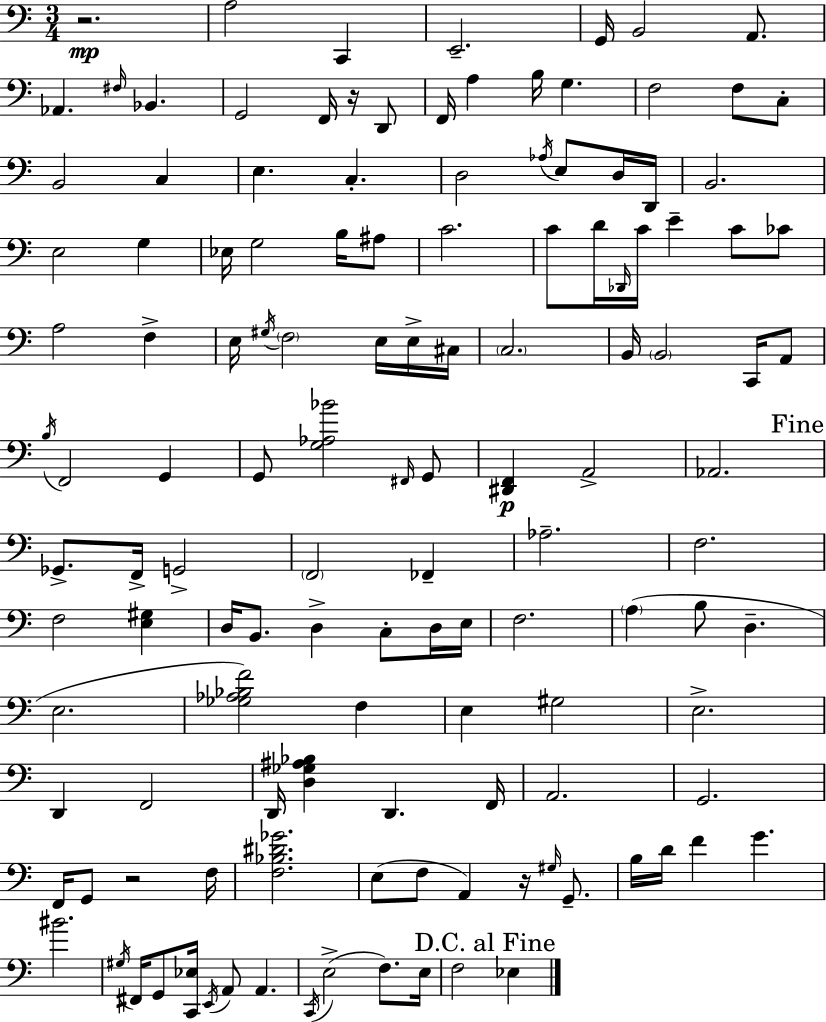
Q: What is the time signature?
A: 3/4